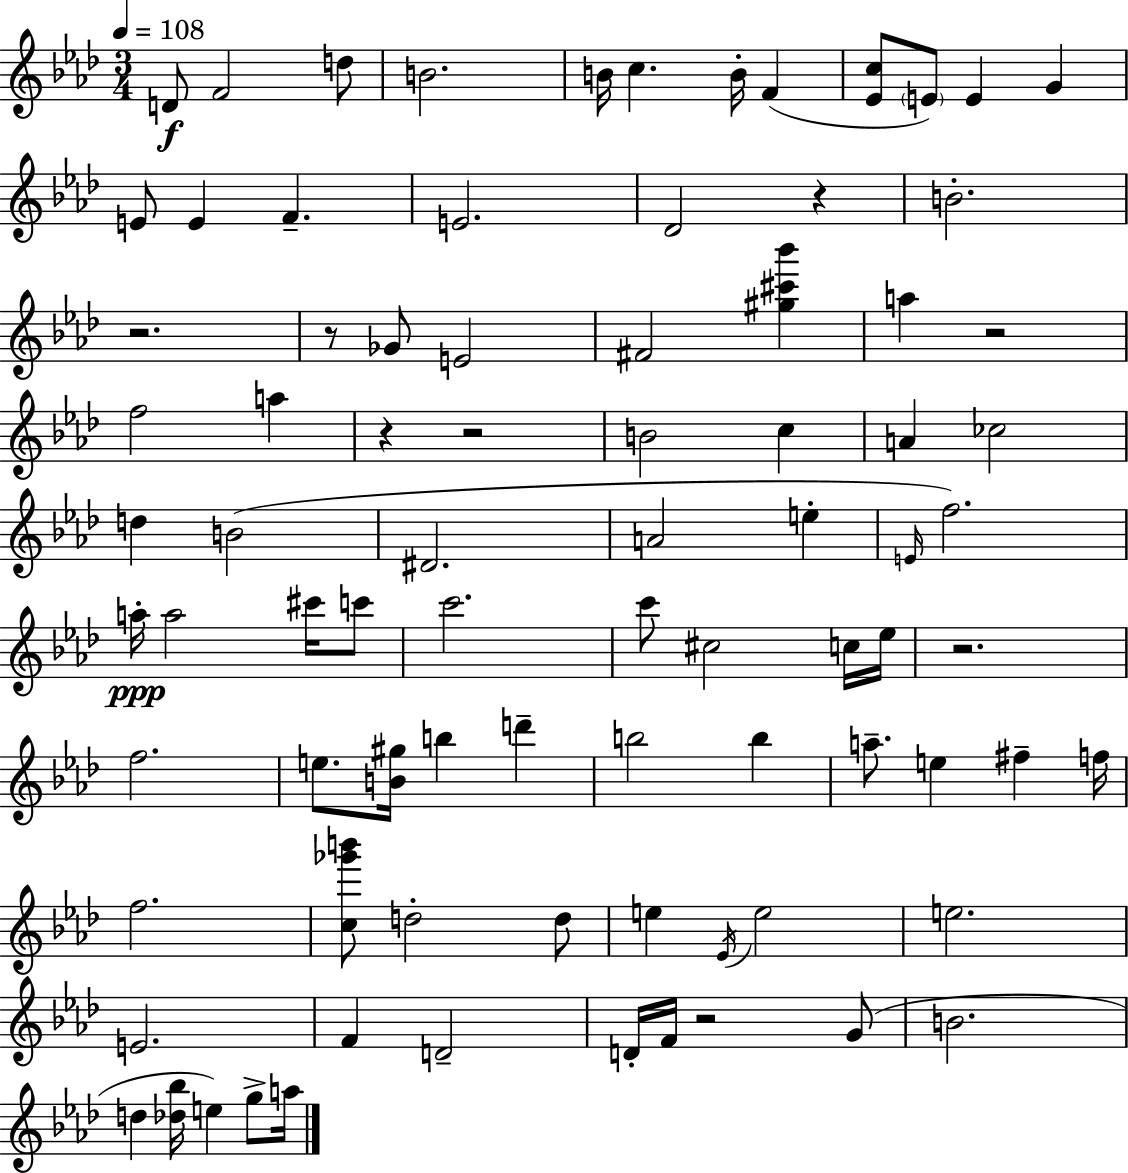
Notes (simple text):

D4/e F4/h D5/e B4/h. B4/s C5/q. B4/s F4/q [Eb4,C5]/e E4/e E4/q G4/q E4/e E4/q F4/q. E4/h. Db4/h R/q B4/h. R/h. R/e Gb4/e E4/h F#4/h [G#5,C#6,Bb6]/q A5/q R/h F5/h A5/q R/q R/h B4/h C5/q A4/q Cb5/h D5/q B4/h D#4/h. A4/h E5/q {E4/s} F5/h. A5/s A5/h C#6/s C6/e C6/h. C6/e C#5/h C5/s Eb5/s R/h. F5/h. E5/e. [B4,G#5]/s B5/q D6/q B5/h B5/q A5/e. E5/q F#5/q F5/s F5/h. [C5,Gb6,B6]/e D5/h D5/e E5/q {Eb4/s} E5/h E5/h. E4/h. F4/q D4/h D4/s F4/s R/h G4/e B4/h. D5/q [Db5,Bb5]/s E5/q G5/e A5/s